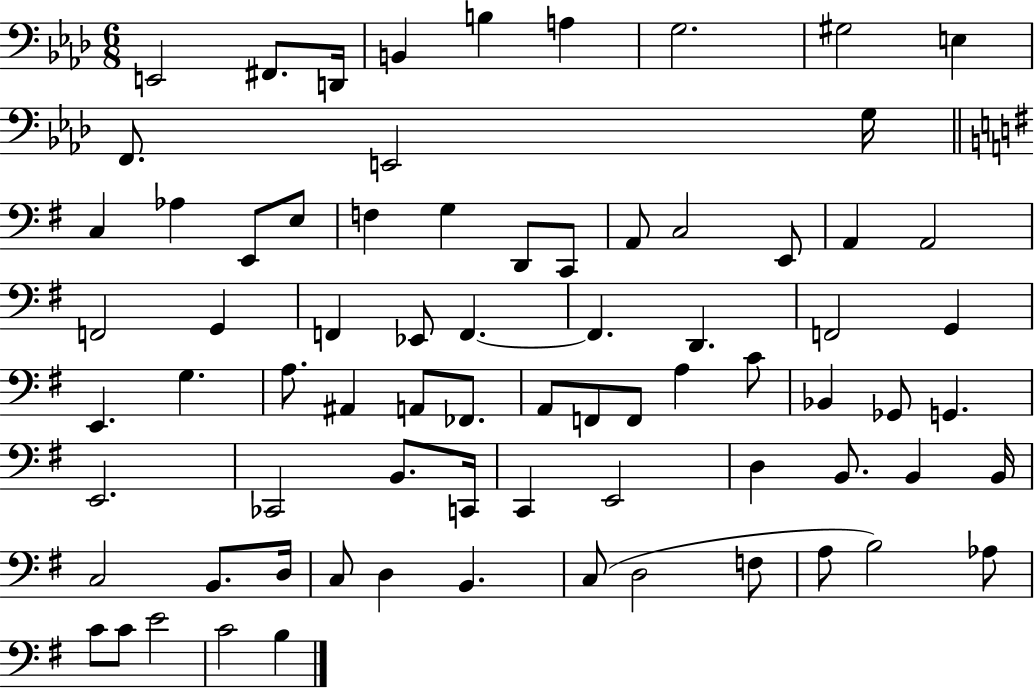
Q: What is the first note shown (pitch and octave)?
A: E2